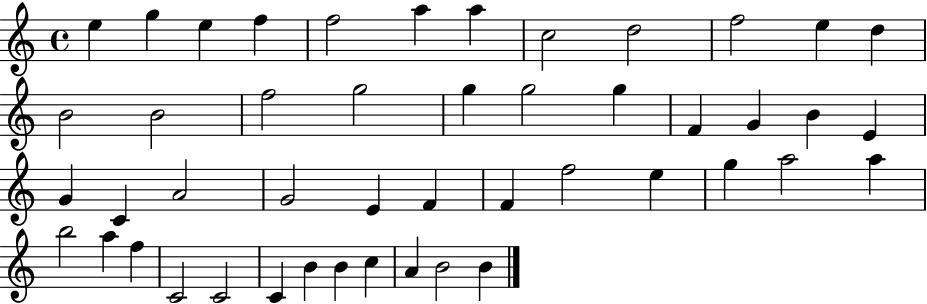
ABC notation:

X:1
T:
M:C
L:1/8
K:C
e2 g2 e2 f2 | f4 a2 a2 | c4 d4 | f4 e2 d2 |
B4 B4 | f4 g4 | g2 g4 g2 | F2 G2 B2 E2 |
G2 C2 A4 | G4 E2 F2 | F2 f4 e2 | g2 a4 a2 |
b4 a2 f2 | C4 C4 | C2 B2 B2 c2 | A2 B4 B2 |]